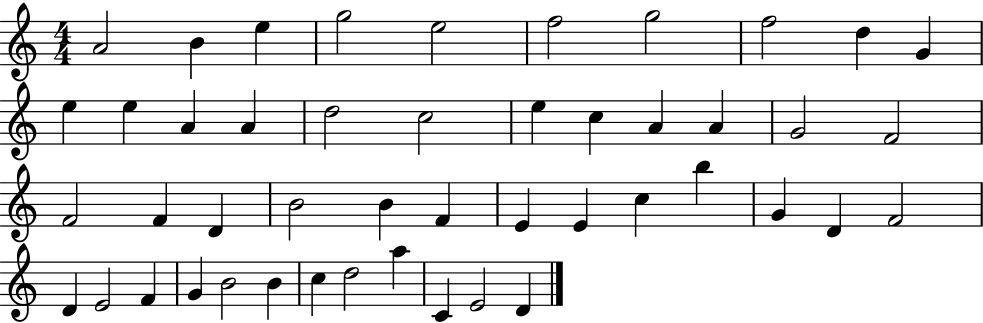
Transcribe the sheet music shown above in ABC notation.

X:1
T:
M:4/4
L:1/8
K:C
A4 B2 e2 | g4 e4 | f4 g4 | f4 d2 G2 |
e2 e2 A2 A2 | d4 c4 | e2 c2 A2 A2 | G4 F4 |
F4 F2 D2 | B4 B2 F2 | E2 E2 c2 b2 | G2 D2 F4 |
D2 E4 F2 | G2 B4 B2 | c2 d4 a2 | C2 E4 D2 |]